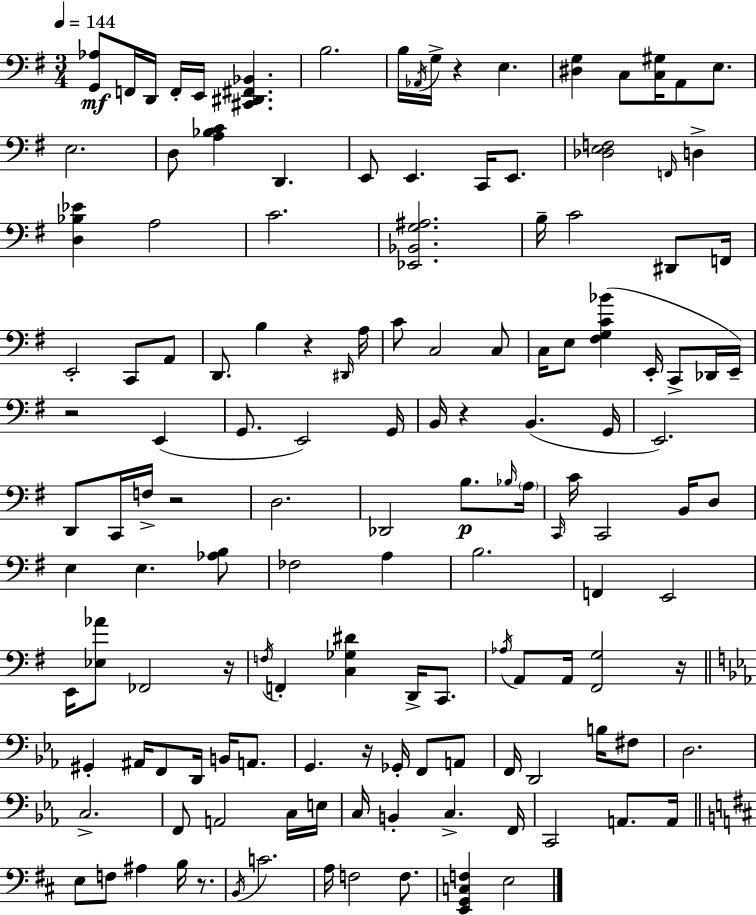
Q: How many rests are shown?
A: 9